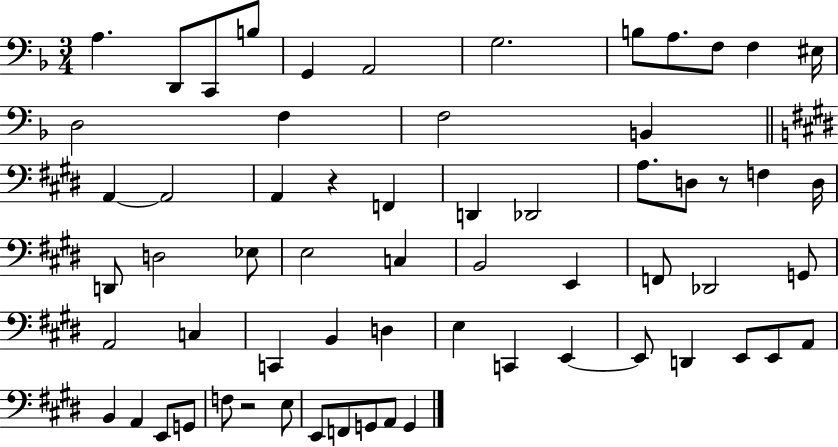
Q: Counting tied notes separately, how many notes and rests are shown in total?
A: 63